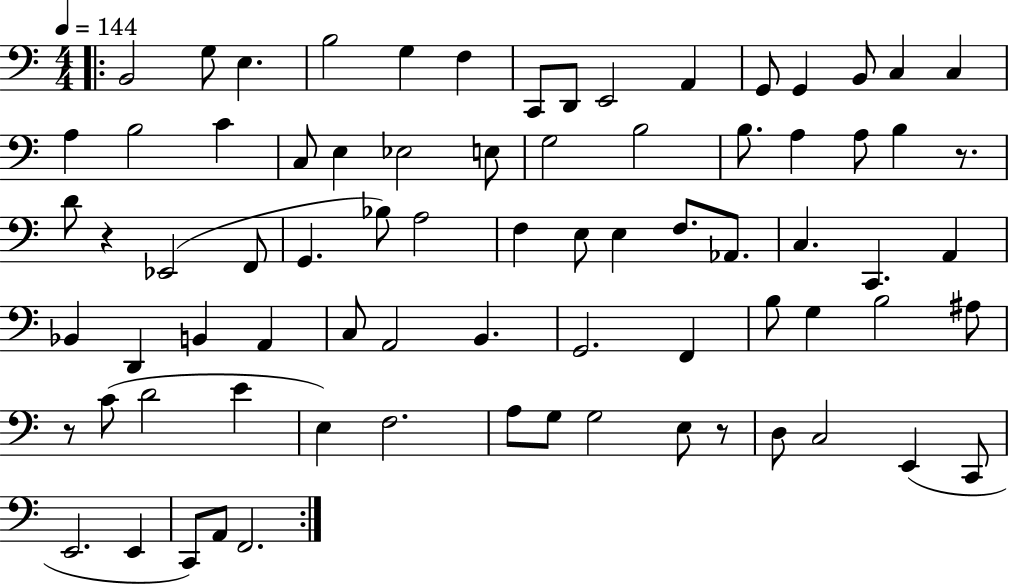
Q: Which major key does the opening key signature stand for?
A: C major